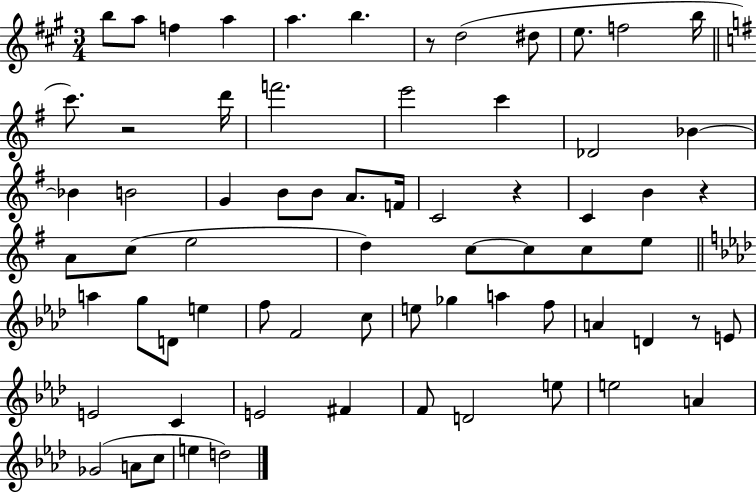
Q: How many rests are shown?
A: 5